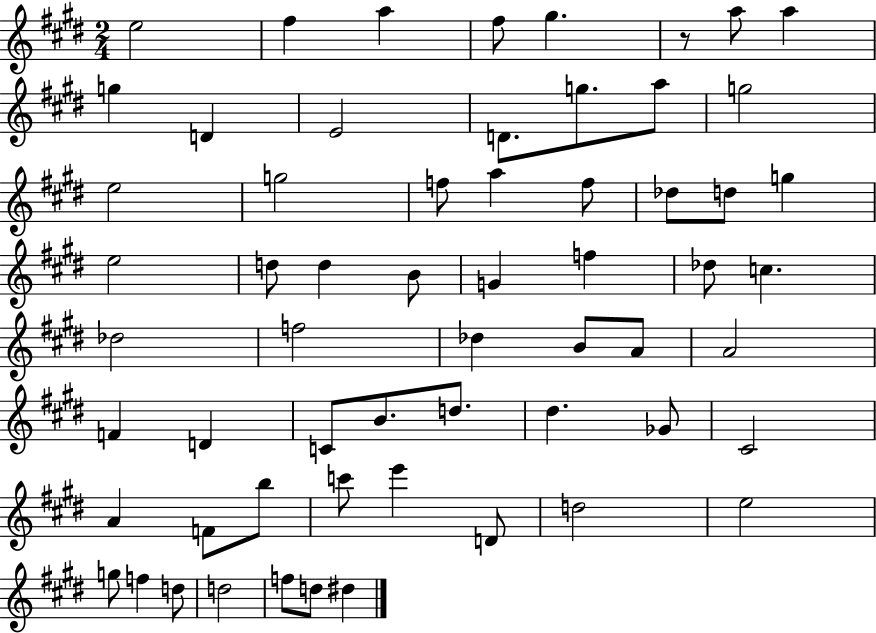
{
  \clef treble
  \numericTimeSignature
  \time 2/4
  \key e \major
  e''2 | fis''4 a''4 | fis''8 gis''4. | r8 a''8 a''4 | \break g''4 d'4 | e'2 | d'8. g''8. a''8 | g''2 | \break e''2 | g''2 | f''8 a''4 f''8 | des''8 d''8 g''4 | \break e''2 | d''8 d''4 b'8 | g'4 f''4 | des''8 c''4. | \break des''2 | f''2 | des''4 b'8 a'8 | a'2 | \break f'4 d'4 | c'8 b'8. d''8. | dis''4. ges'8 | cis'2 | \break a'4 f'8 b''8 | c'''8 e'''4 d'8 | d''2 | e''2 | \break g''8 f''4 d''8 | d''2 | f''8 d''8 dis''4 | \bar "|."
}